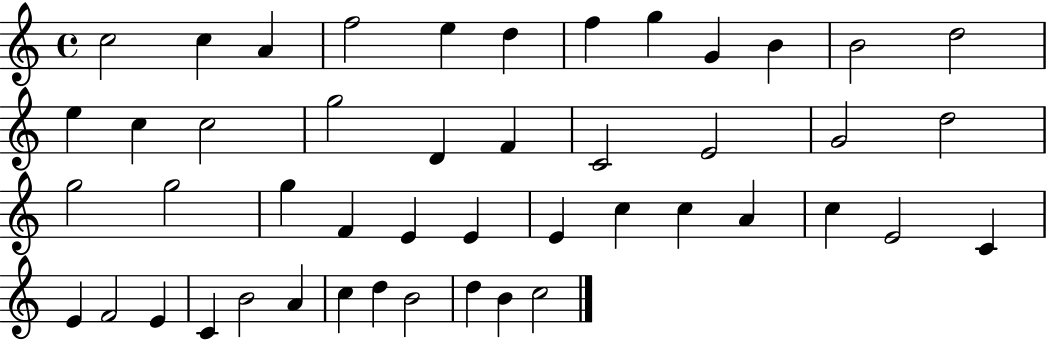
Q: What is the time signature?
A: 4/4